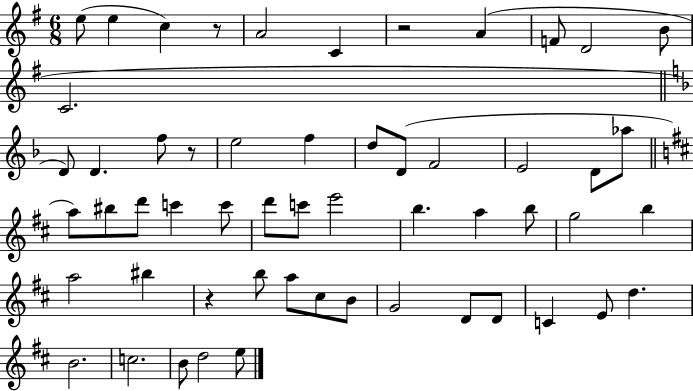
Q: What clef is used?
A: treble